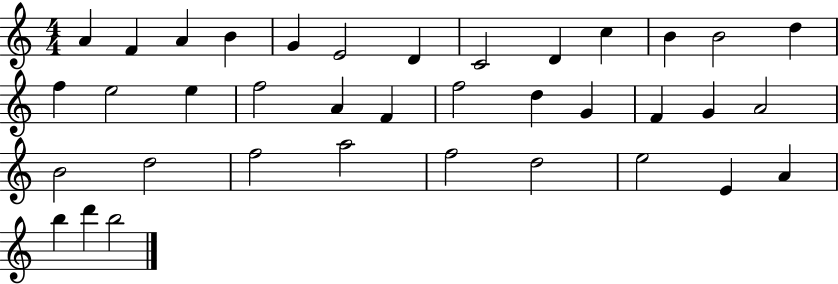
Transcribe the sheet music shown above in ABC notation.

X:1
T:
M:4/4
L:1/8
K:C
A2 F2 A2 B2 | G2 E4 D2 | C4 D2 c2 | B2 B4 d2 |
f2 e4 e2 | f4 A2 F2 | f4 d2 G2 | F2 G2 A4 |
B4 d4 | f4 a4 | f4 d4 | e4 E2 A2 |
b2 d'2 b4 |]